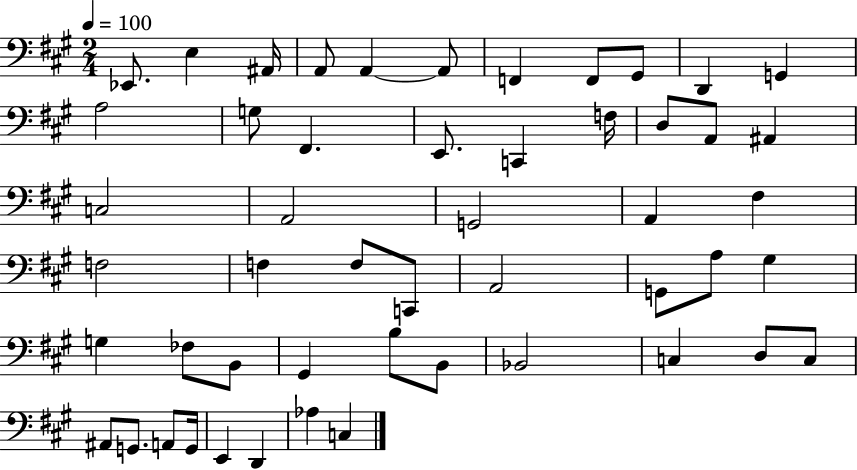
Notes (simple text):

Eb2/e. E3/q A#2/s A2/e A2/q A2/e F2/q F2/e G#2/e D2/q G2/q A3/h G3/e F#2/q. E2/e. C2/q F3/s D3/e A2/e A#2/q C3/h A2/h G2/h A2/q F#3/q F3/h F3/q F3/e C2/e A2/h G2/e A3/e G#3/q G3/q Fb3/e B2/e G#2/q B3/e B2/e Bb2/h C3/q D3/e C3/e A#2/e G2/e. A2/e G2/s E2/q D2/q Ab3/q C3/q